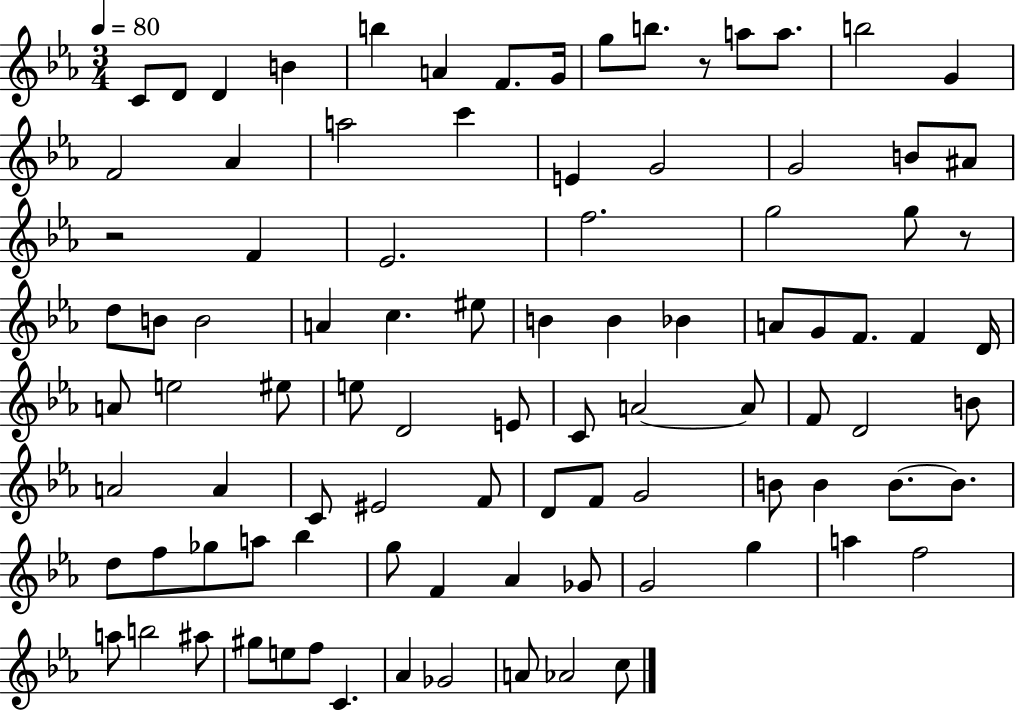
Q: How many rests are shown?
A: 3